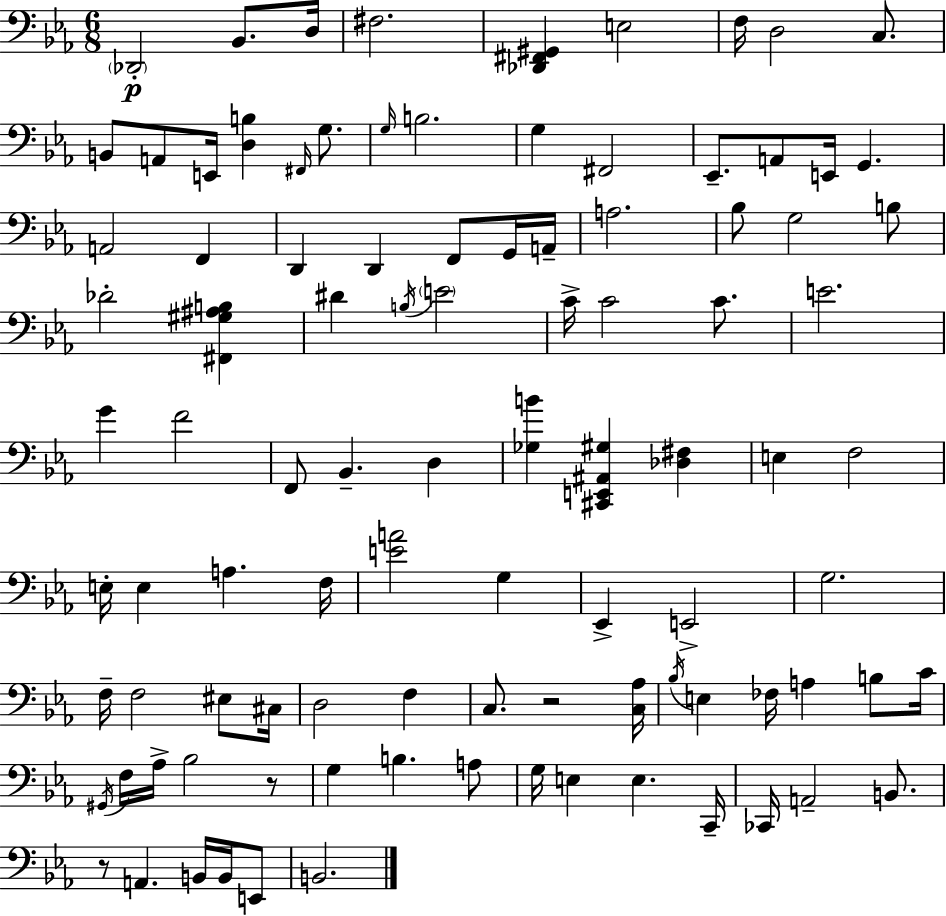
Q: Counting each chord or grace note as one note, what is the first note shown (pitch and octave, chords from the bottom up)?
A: Db2